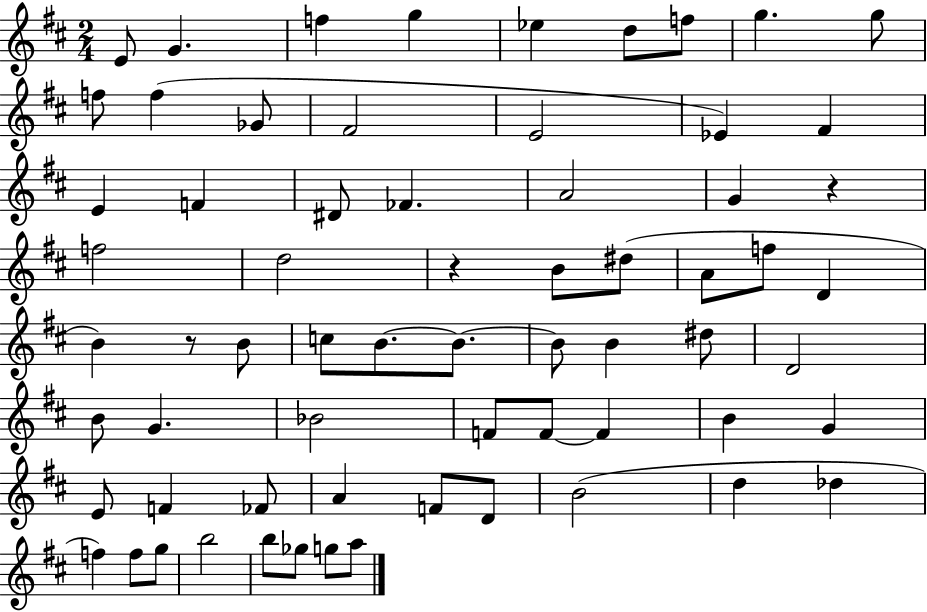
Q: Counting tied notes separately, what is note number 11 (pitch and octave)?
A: F5